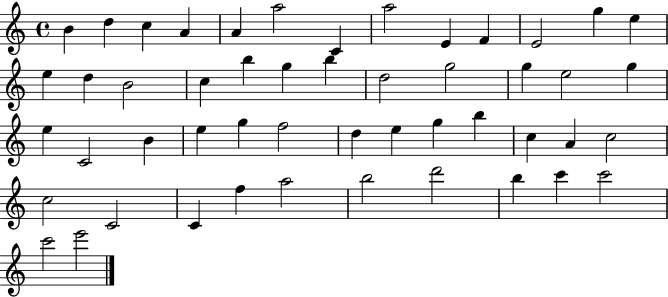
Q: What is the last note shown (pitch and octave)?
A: E6